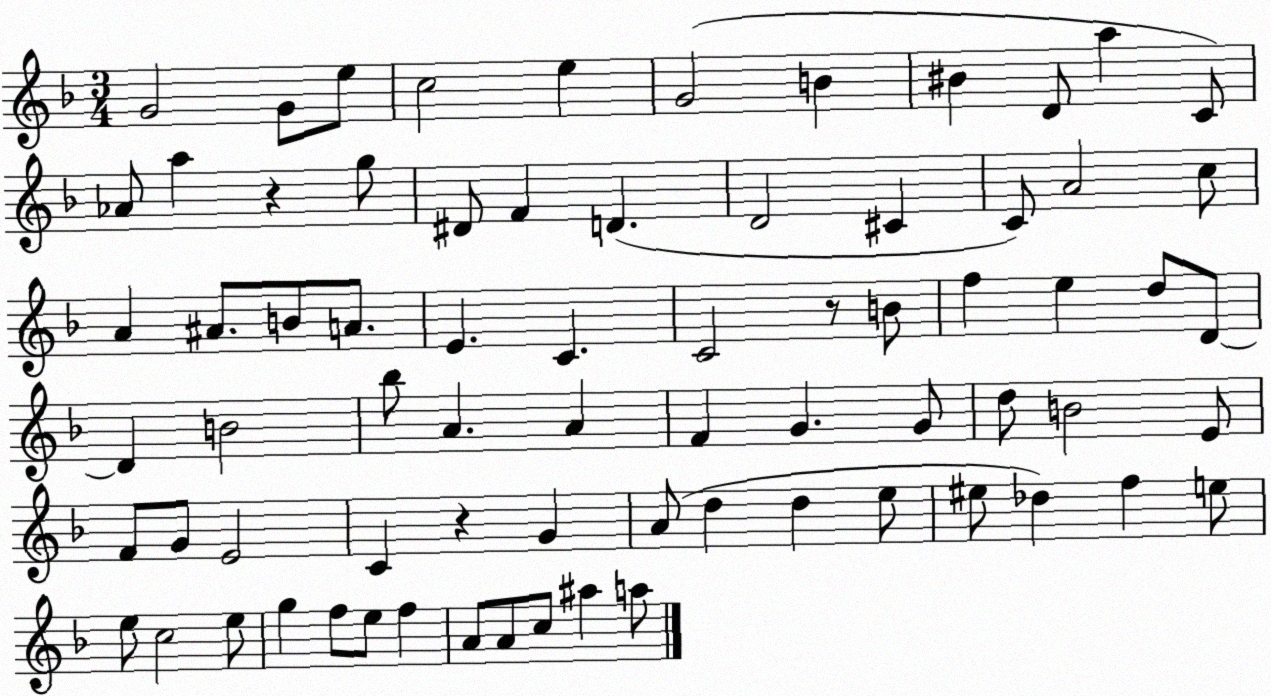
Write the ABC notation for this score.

X:1
T:
M:3/4
L:1/8
K:F
G4 G e | c4 e2 | (G4 =B2 | ^B2 D a2 C) |
_A =a2 z2 g | ^D F2 (=D3 | D4 ^C2 | C) A4 c |
A2 ^A3/2 =B =A3/2 | E3 C3 | C4 z =B | f2 e2 d D- |
D2 =B4 | b A3 A2 | F2 G3 G | d =B4 E |
F G E4 | C2 z2 G2 | (A d2 d2 e | ^e _d2) f2 =e |
e c4 e | g2 f e f2 | A A c ^a2 =a |]